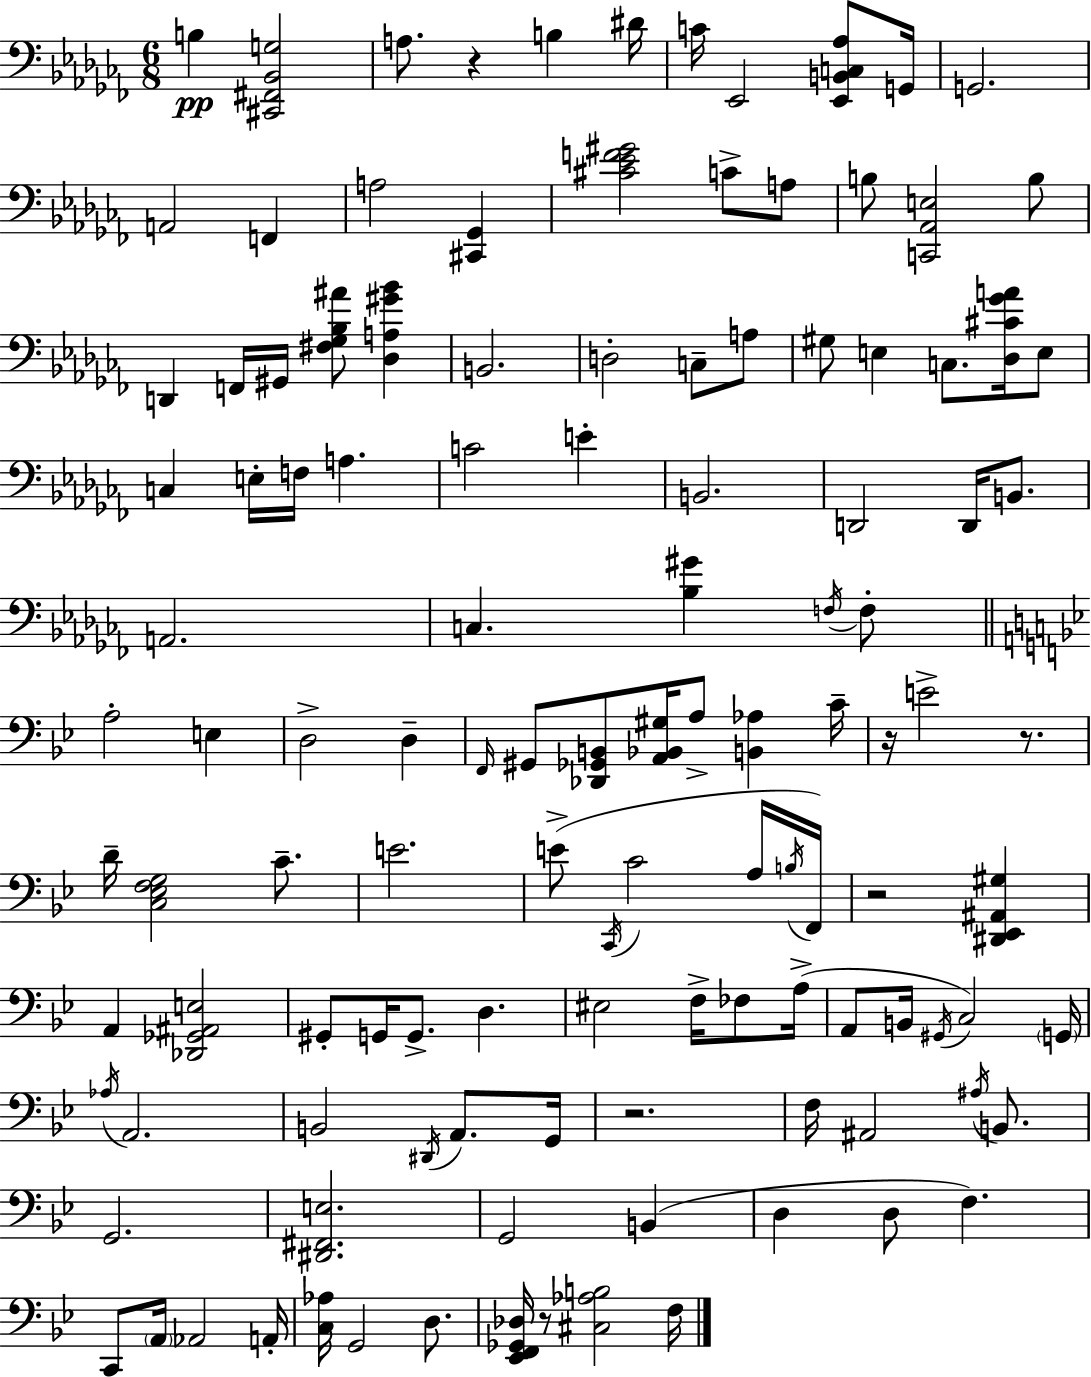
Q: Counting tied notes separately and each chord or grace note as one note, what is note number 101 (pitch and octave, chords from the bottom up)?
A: B2